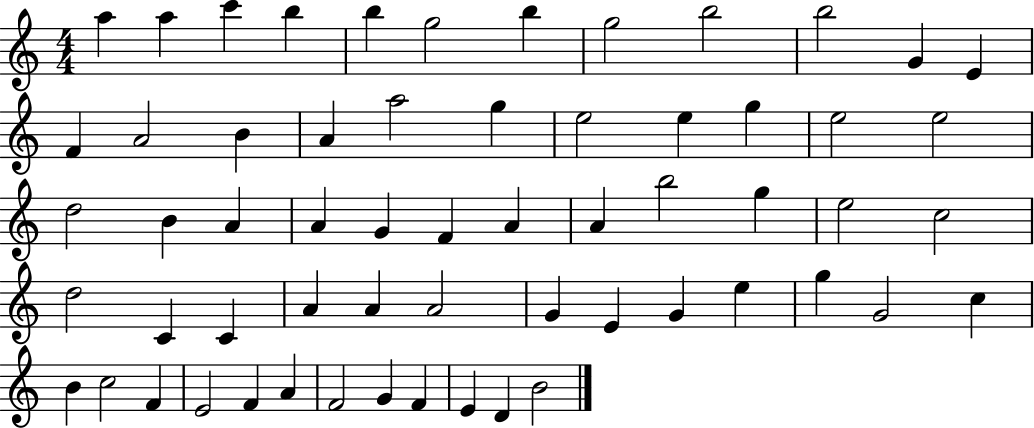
{
  \clef treble
  \numericTimeSignature
  \time 4/4
  \key c \major
  a''4 a''4 c'''4 b''4 | b''4 g''2 b''4 | g''2 b''2 | b''2 g'4 e'4 | \break f'4 a'2 b'4 | a'4 a''2 g''4 | e''2 e''4 g''4 | e''2 e''2 | \break d''2 b'4 a'4 | a'4 g'4 f'4 a'4 | a'4 b''2 g''4 | e''2 c''2 | \break d''2 c'4 c'4 | a'4 a'4 a'2 | g'4 e'4 g'4 e''4 | g''4 g'2 c''4 | \break b'4 c''2 f'4 | e'2 f'4 a'4 | f'2 g'4 f'4 | e'4 d'4 b'2 | \break \bar "|."
}